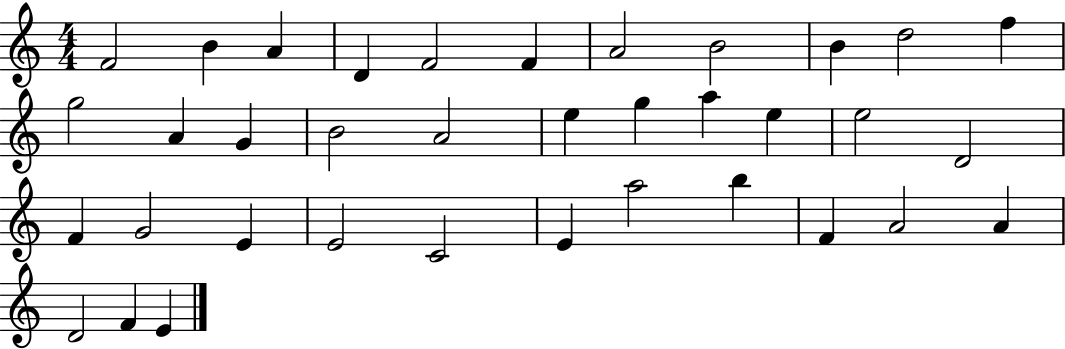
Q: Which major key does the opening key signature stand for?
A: C major